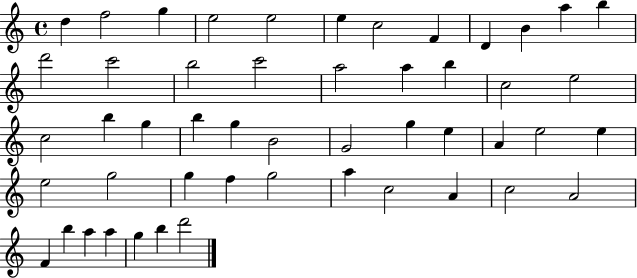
{
  \clef treble
  \time 4/4
  \defaultTimeSignature
  \key c \major
  d''4 f''2 g''4 | e''2 e''2 | e''4 c''2 f'4 | d'4 b'4 a''4 b''4 | \break d'''2 c'''2 | b''2 c'''2 | a''2 a''4 b''4 | c''2 e''2 | \break c''2 b''4 g''4 | b''4 g''4 b'2 | g'2 g''4 e''4 | a'4 e''2 e''4 | \break e''2 g''2 | g''4 f''4 g''2 | a''4 c''2 a'4 | c''2 a'2 | \break f'4 b''4 a''4 a''4 | g''4 b''4 d'''2 | \bar "|."
}